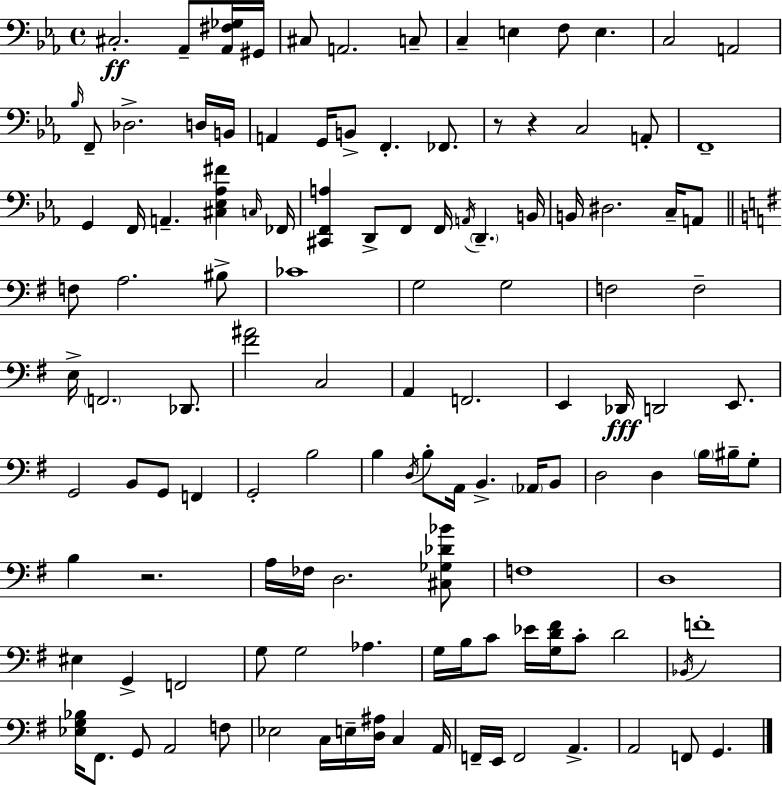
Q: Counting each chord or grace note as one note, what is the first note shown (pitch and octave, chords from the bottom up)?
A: C#3